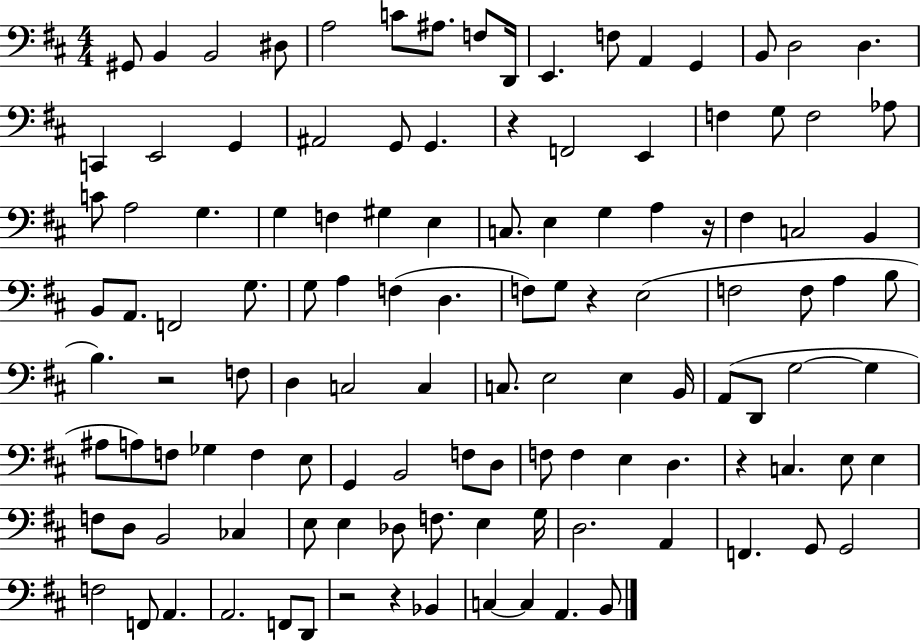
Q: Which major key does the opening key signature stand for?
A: D major